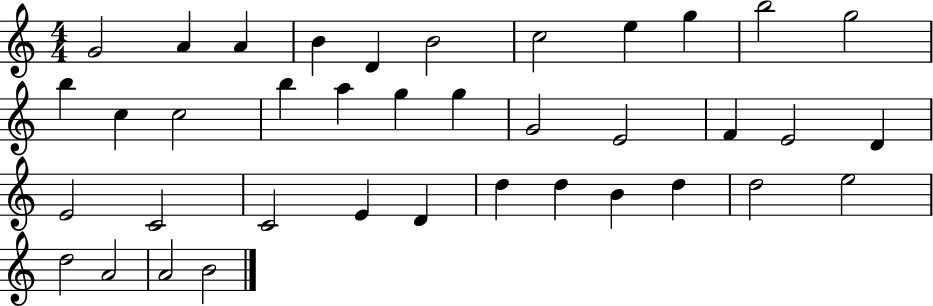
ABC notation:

X:1
T:
M:4/4
L:1/8
K:C
G4 A2 A2 | B2 D2 B4 | c4 e2 g2 | b4 g4 |
b2 c2 c4 | b2 a2 g2 g2 | G4 E4 | F2 E4 D2 |
E4 C4 | C4 E2 D2 | d2 d2 B2 d2 | d4 e4 |
d4 A4 | A4 B4 |]